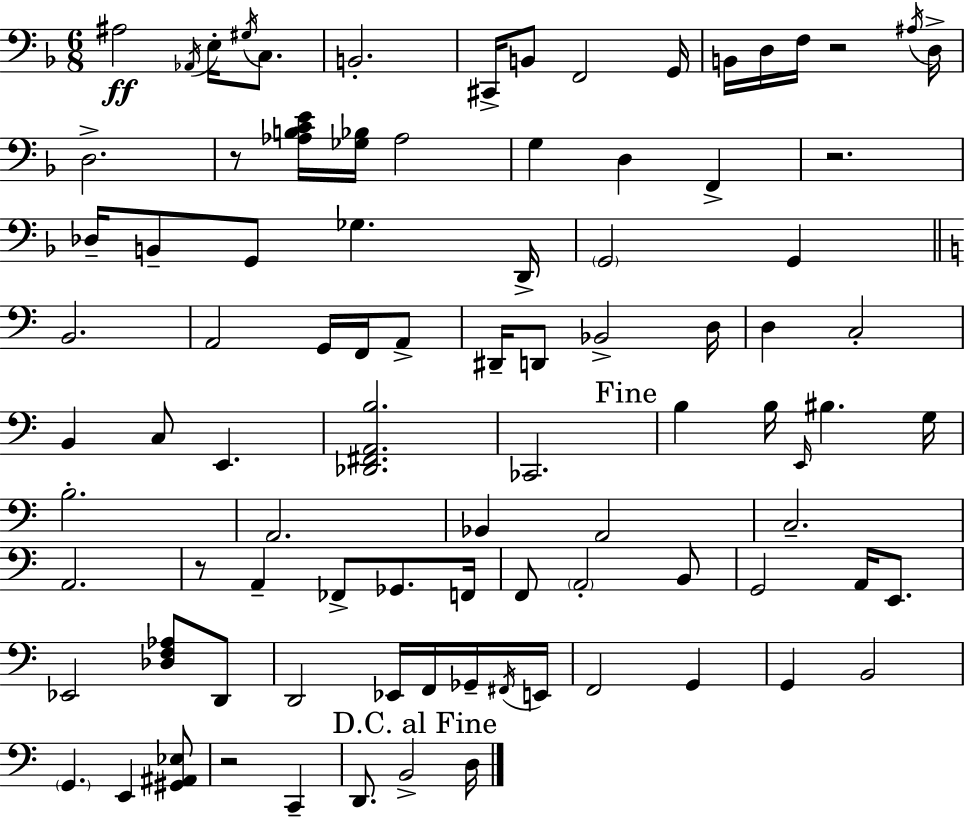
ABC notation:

X:1
T:
M:6/8
L:1/8
K:F clef=bass
!ff!^A,4 {/_A,,/2} .E,/2 {/^G,/2} C,3/2 | .=B,,6 | !accent!^C,,/2 =B,, F,,4 G,,/2 | =B,,/2 D,/2 F,/2 z4 {/^A,/2} !accent!D,/2 |
!accent!D,6 | z [_A,=B,CE]/2 [_G,_B,]/2 _A,4 | G,2 D,2 !accent!F,,2 | z6 |
!tenuto!_D,/2 !tenuto!=B,, G,, _G,3 !accent!=D,,/2 | G,,4 G,,2 ||
K:Am clef=bass
B,,6 | A,,4 G,,/2 F,,/2 !accent!A,, | !tenuto!^D,,/2 =D,, !accent!_B,,4 =D,/2 | D,2 .C,4 |
B,,2 C, E,,3 | [_D,,^F,,A,,B,]6 | _C,,6 "^Fine"| B,2 B,/2 {E,,/2} ^B,3 G,/2 |
.B,6 | A,,6 | _B,,2 A,,4 | !tenuto!C,6 |
A,,6 | z !tenuto!A,,2 !accent!_F,, _G,,3/2 =F,,/2 | F,, .A,,4 B,, | G,,4 A,,/2 E,,3/2 |
_E,,4 [_D,F,_A,] =D,, | D,,4 _E,,/2 F,,/2 !tenuto!_G,,/2 {/^F,,/2} =E,,/2 | F,,4 G,,2 | G,,2 B,,4 |
G,,3 E,,2 [^G,,^A,,_E,] | z4 !tenuto!C,,2 | D,,3/2 !accent!B,,4 D,/2 "^D.C. al Fine"|]